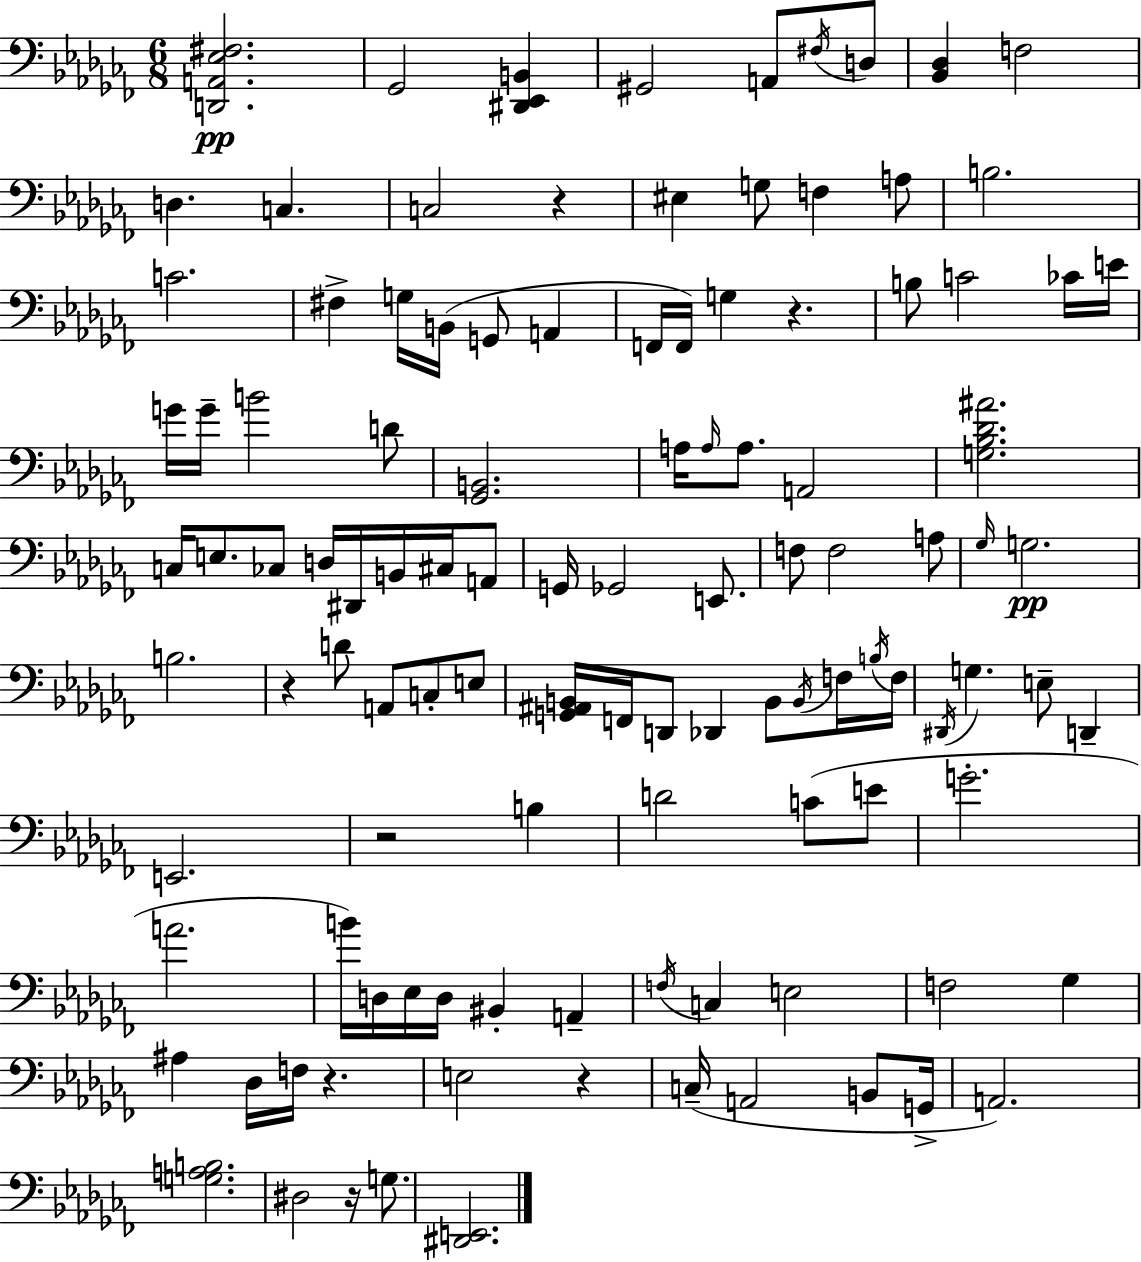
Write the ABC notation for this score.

X:1
T:
M:6/8
L:1/8
K:Abm clef=bass
!pp![=D,,=A,,E,^F,]6 | G,,4 [^D,,E,,=B,,]2 | ^G,,4 =A,, {/^F,/2} =D, | [B,,D,]2 =F,4 |
=D,3 =C,3 | =C,4 z2 | ^E,2 =G, =F,2 =A, | =B,6 |
=C6 | !accent!^F,2 =G,/2 (=B,,/2 =G,, =A,,2 | =F,,/2 =F,,/2) =G,2 z3 | =B, =C4 _C/2 =E/2 |
=G/2 !tenuto!=G/2 =B4 =D | [G,,=B,,]6 | =A,/2 {=A,/2} =A,3/2 =A,,4 | [=G,B,D^A]6 |
=C,/2 =E,3/2 _C, =D,/2 ^D,,/2 =B,,/2 ^C,/2 =A,, | =G,,/2 _G,,4 =E,,3/2 | =F, =F,4 =A, | {G,/2} !pp!=G,6 |
=B,6 | z2 =D =A,, .=C, =E, | [=G,,^A,,=B,,]/2 =F,,/2 =D,, _D,,2 =B,, {/=B,,/2} =F,/2 {/=B,/2} =F,/2 | {/^D,,/2} =G,3 !tenuto!=E, !tenuto!=D,,2 |
=E,,6 | z4 =B,2 | =D4 (=C =E | .=G6 |
=A6 | =B/2) =D,/2 E,/2 =D,/2 .^B,,2 !tenuto!=A,,2 | {/=F,/2} =C,2 =E,4 | =F,4 G,2 |
^A,2 D,/2 =F,/2 z3 | =E,4 z2 | (!tenuto!=C,/2 =A,,4 =B,, !accent!=G,,/2 | =A,,6) |
[=G,=A,=B,]6 | ^D,4 z/2 =G,3/2 | [^D,,=E,,]6 |]